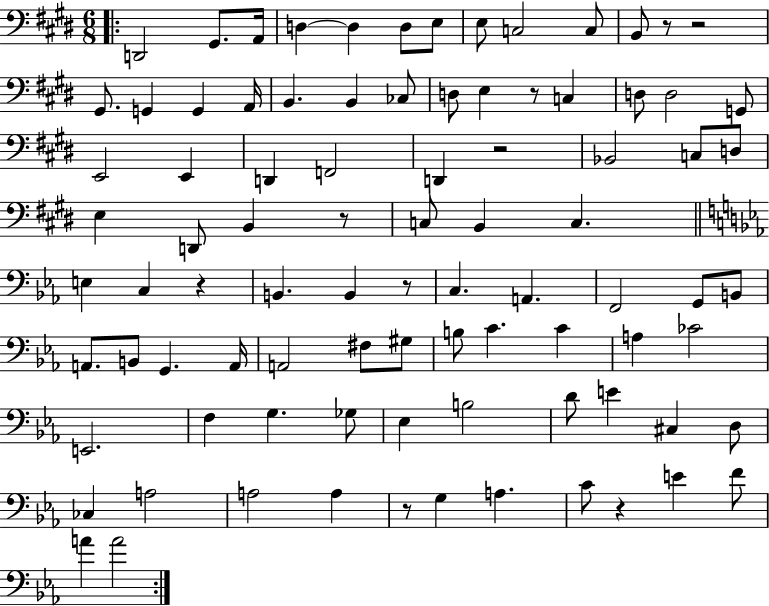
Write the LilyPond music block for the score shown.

{
  \clef bass
  \numericTimeSignature
  \time 6/8
  \key e \major
  \repeat volta 2 { \bar ".|:" d,2 gis,8. a,16 | d4~ d4 d8 e8 | e8 c2 c8 | b,8 r8 r2 | \break gis,8. g,4 g,4 a,16 | b,4. b,4 ces8 | d8 e4 r8 c4 | d8 d2 g,8 | \break e,2 e,4 | d,4 f,2 | d,4 r2 | bes,2 c8 d8 | \break e4 d,8 b,4 r8 | c8 b,4 c4. | \bar "||" \break \key ees \major e4 c4 r4 | b,4. b,4 r8 | c4. a,4. | f,2 g,8 b,8 | \break a,8. b,8 g,4. a,16 | a,2 fis8 gis8 | b8 c'4. c'4 | a4 ces'2 | \break e,2. | f4 g4. ges8 | ees4 b2 | d'8 e'4 cis4 d8 | \break ces4 a2 | a2 a4 | r8 g4 a4. | c'8 r4 e'4 f'8 | \break a'4 a'2 | }
}